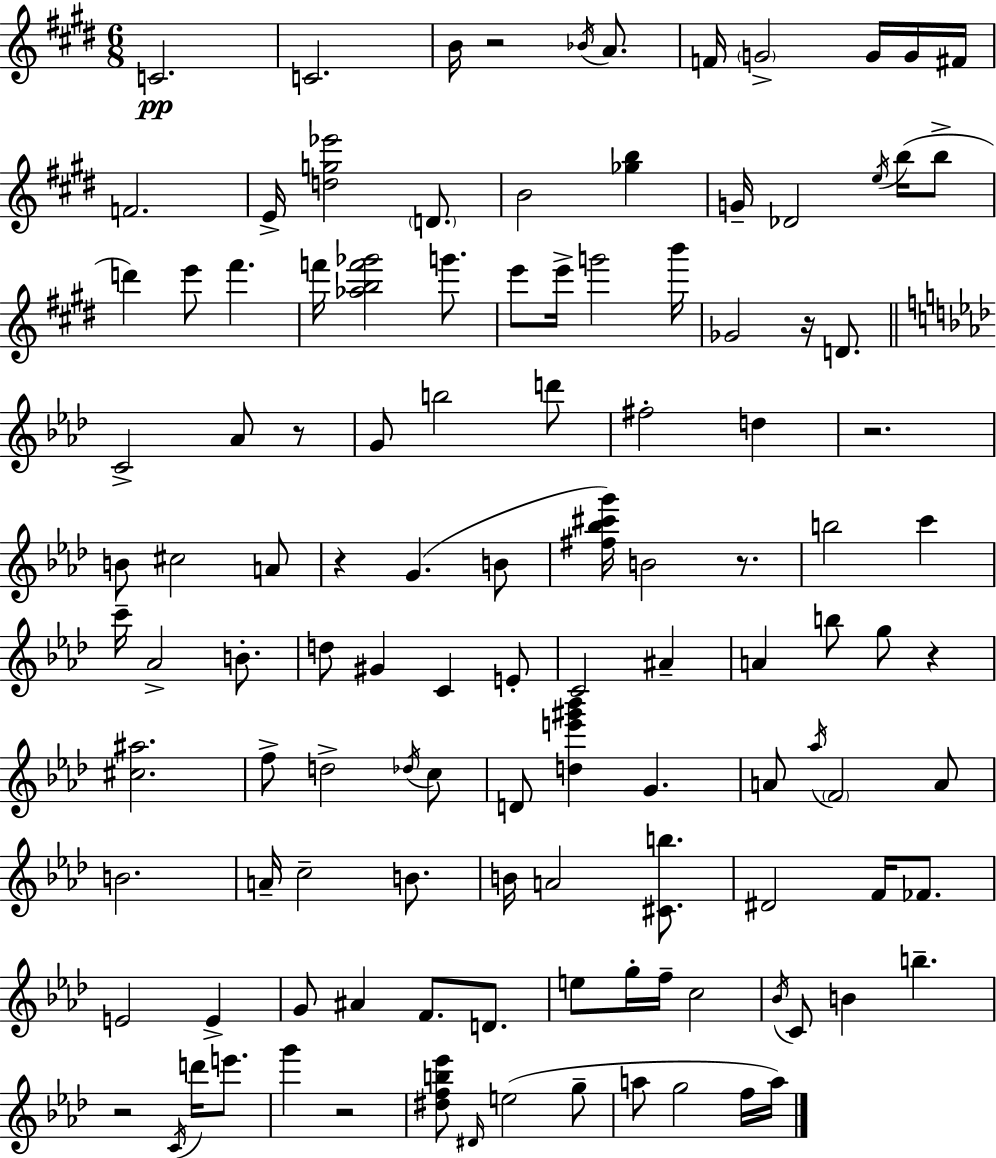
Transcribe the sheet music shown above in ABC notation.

X:1
T:
M:6/8
L:1/8
K:E
!pp!=C6 | =C6 | B/2 z4 {/_B/2} A3/2 | =F/2 !accent!=G4 =G/2 =G/2 ^F/2 |
=F6 | !accent!E/2 [=d=g_e']4 =D3/2 | B4 [_gb]2 | !tenuto!=G/2 _D4 {/e/2} (b/2 !accent!b |
=d'2) e' f'3 | =f'/2 [_ab=f'_g']4 =g'3/2 | e' !accent!e'/2 =g'4 b'/2 | _G4 z/2 =D3/2 ||
K:Ab
!accent!C4 A z | G =b4 =d' | .^f4 =d2 | z6 |
=B ^c4 =A | z2 (G3 =B | [^fb^c'g']/2) =B4 z3/2 | =b4 c'2 |
!tenuto!c'/2 !accent!A4 .=B3/2 | =d ^G2 C2 .=E | C4 !tenuto!^A2 | =A2 =b g z2 |
[^c^a]6 | !accent!f !accent!=d4 {/_d/2} c | =D [=d=e'^g'b']2 =G3 | =A {/_a/2} F4 =A |
=B6 | !tenuto!=A/2 !tenuto!c4 =B3/2 | =B/2 =A4 [^C=b]3/2 | ^D4 F/2 _F3/2 |
=E4 !accent!=E2 | G ^A2 F3/2 =D3/2 | =e .g/2 !tenuto!f/2 c4 | {/B/2} C =B2 !tenuto!=b3 |
z4 {/C/2} =d'/2 =e'3/2 | g'2 z4 | [^df=be'] {^D/2} (=e4 !tenuto!g | =a g4 f/2 =a/2) |]